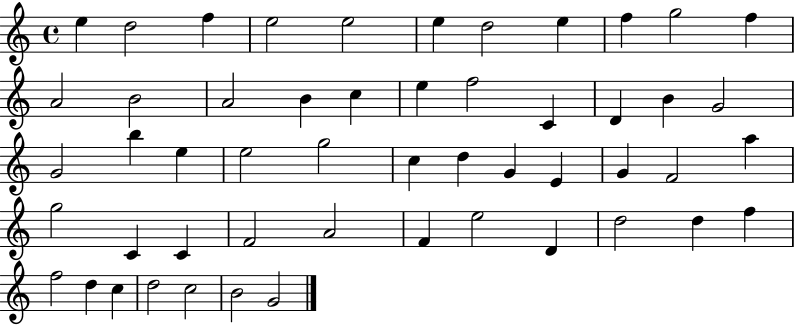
{
  \clef treble
  \time 4/4
  \defaultTimeSignature
  \key c \major
  e''4 d''2 f''4 | e''2 e''2 | e''4 d''2 e''4 | f''4 g''2 f''4 | \break a'2 b'2 | a'2 b'4 c''4 | e''4 f''2 c'4 | d'4 b'4 g'2 | \break g'2 b''4 e''4 | e''2 g''2 | c''4 d''4 g'4 e'4 | g'4 f'2 a''4 | \break g''2 c'4 c'4 | f'2 a'2 | f'4 e''2 d'4 | d''2 d''4 f''4 | \break f''2 d''4 c''4 | d''2 c''2 | b'2 g'2 | \bar "|."
}